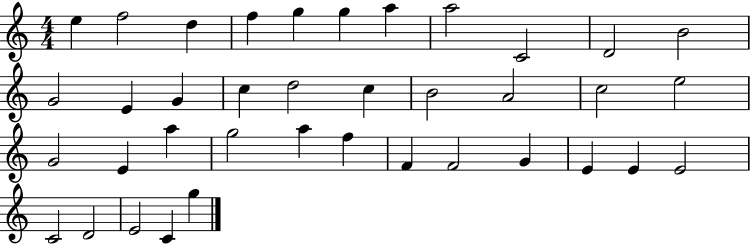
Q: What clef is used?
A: treble